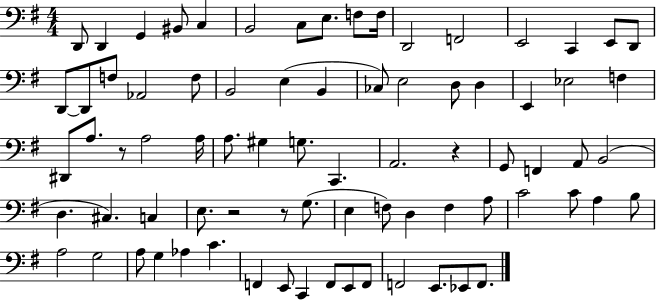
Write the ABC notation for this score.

X:1
T:
M:4/4
L:1/8
K:G clef=bass
D,, D,,2 G,,2 ^B,, C,2 | B,,4 C, E,3/2 =F, =F,/2 | D,,4 =F,,4 | E,,4 C,,2 E,, D,, |
D,,- D,, =F, _A,,4 =F, | B,,4 (E,2 B,,2 | _C,) E,4 D, D,2 | E,,2 _E,4 =F,2 |
^D,, A,3/2 z A,4 A,/2 | A,3/2 ^G,2 =G,3/2 C,,3 | A,,6 z2 | G,, =F,,2 A,, (B,,4 |
D,3 ^C,3) =C,2 | E,3/2 z4 z (G,3/2 | E,2 =F,) D,2 =F,2 A, | C4 C A,2 B, |
A,4 G,4 | A, G,2 _A,2 C3 | =F,,2 E,, C,,2 =F,, E,, =F,, | =F,,4 E,,3/2 _E,, =F,,3/2 |]